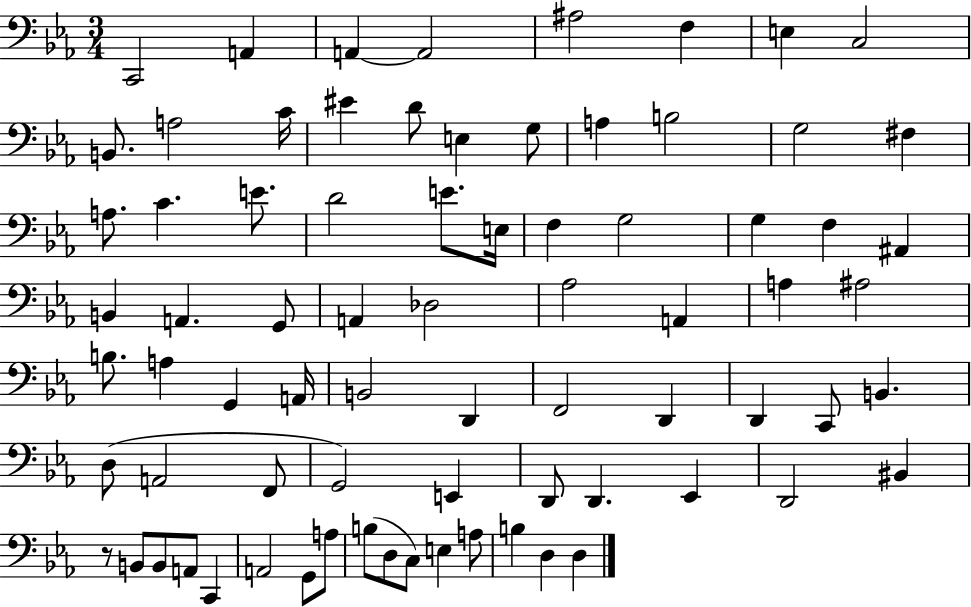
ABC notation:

X:1
T:
M:3/4
L:1/8
K:Eb clef=bass
C,,4 =A,,2 | =A,,2- =A,,4 | ^A,4 F,2 | =E,2 C,4 |
=B,,3/2 =A,4 C/2 | ^E2 D =E,2 G, | =A,2 =B,4 | G,4 ^F,2 |
=A,3/2 C3 =E3/2 | D4 =E3/2 =E,/2 | F,2 G,4 | G,2 F,2 ^A,,2 |
=B,,2 =A,,3 G,, | =A,,2 _D,4 | A,4 =A,,2 | =A,2 ^A,4 |
=B,3/2 =A,2 G,,2 =A,,/2 | =B,,4 D,,2 | F,,4 D,,2 | D,,2 C,, =B,,3 |
(D, =A,,4 F,, | G,,4) =E,,2 | D,, D,,3 E,,2 | D,,4 ^B,,2 |
z =B,, =B,, =A,, C,,2 | =A,,4 G,, =A, | (=B, D, C,) =E,2 =A, | =B,2 D,2 D,2 |]